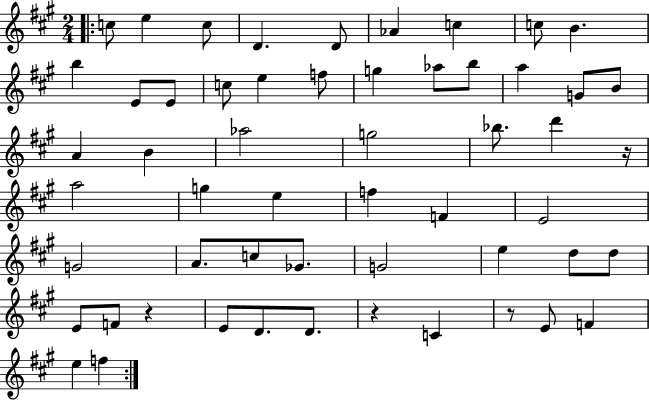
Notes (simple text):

C5/e E5/q C5/e D4/q. D4/e Ab4/q C5/q C5/e B4/q. B5/q E4/e E4/e C5/e E5/q F5/e G5/q Ab5/e B5/e A5/q G4/e B4/e A4/q B4/q Ab5/h G5/h Bb5/e. D6/q R/s A5/h G5/q E5/q F5/q F4/q E4/h G4/h A4/e. C5/e Gb4/e. G4/h E5/q D5/e D5/e E4/e F4/e R/q E4/e D4/e. D4/e. R/q C4/q R/e E4/e F4/q E5/q F5/q